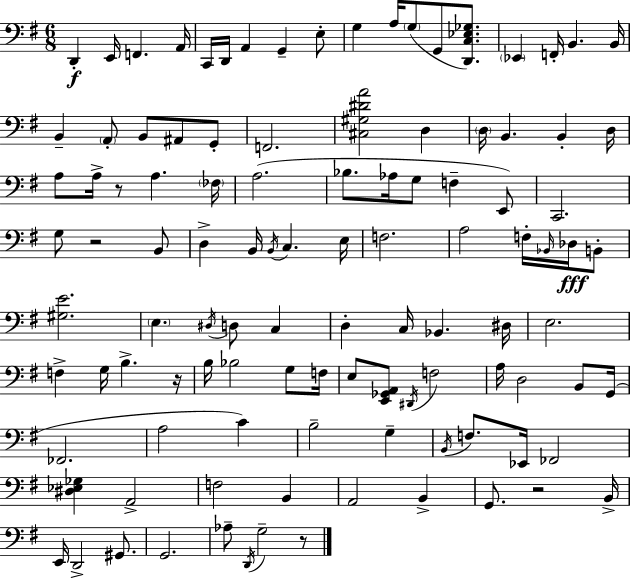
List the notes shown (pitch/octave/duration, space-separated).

D2/q E2/s F2/q. A2/s C2/s D2/s A2/q G2/q E3/e G3/q A3/s G3/e G2/e [D2,C3,Eb3,Gb3]/e. Eb2/q F2/s B2/q. B2/s B2/q A2/e B2/e A#2/e G2/e F2/h. [C#3,G#3,D#4,A4]/h D3/q D3/s B2/q. B2/q D3/s A3/e A3/s R/e A3/q. Fb3/s A3/h. Bb3/e. Ab3/s G3/e F3/q E2/e C2/h. G3/e R/h B2/e D3/q B2/s {B2/s} C3/q. E3/s F3/h. A3/h F3/s {Bb2/s} Db3/s B2/e [G#3,E4]/h. E3/q. {D#3/s} D3/e C3/q D3/q C3/s Bb2/q. D#3/s E3/h. F3/q G3/s B3/q. R/s B3/s Bb3/h G3/e F3/s E3/e [E2,Gb2,A2]/e {D#2/s} F3/h A3/s D3/h B2/e G2/s Fb2/h. A3/h C4/q B3/h G3/q {B2/s} F3/e. Eb2/s Fb2/h [D#3,Eb3,Gb3]/q A2/h F3/h B2/q A2/h B2/q G2/e. R/h B2/s E2/s D2/h G#2/e. G2/h. Ab3/e {D2/s} G3/h R/e